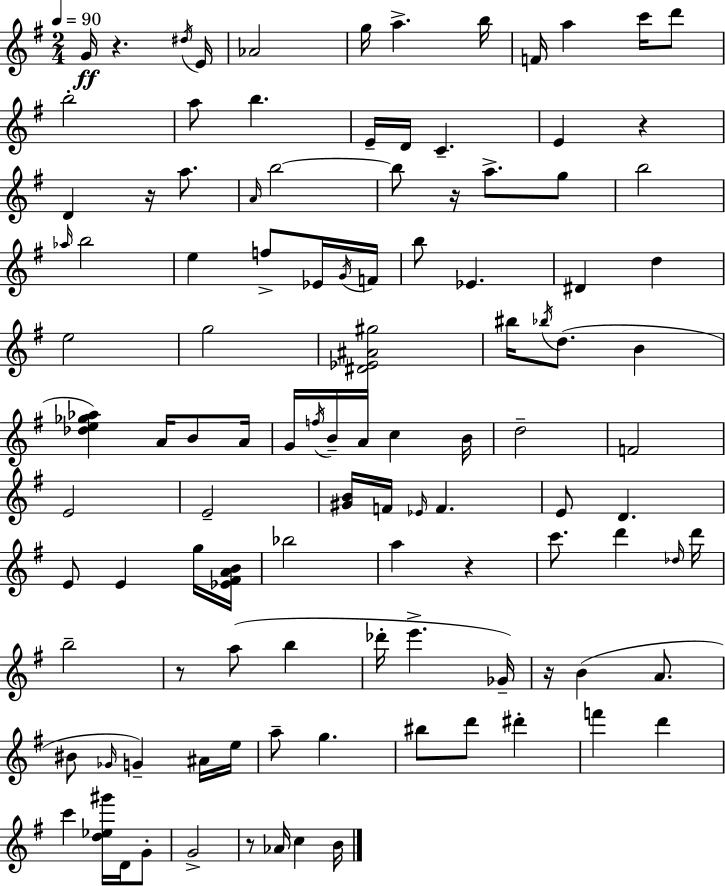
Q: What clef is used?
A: treble